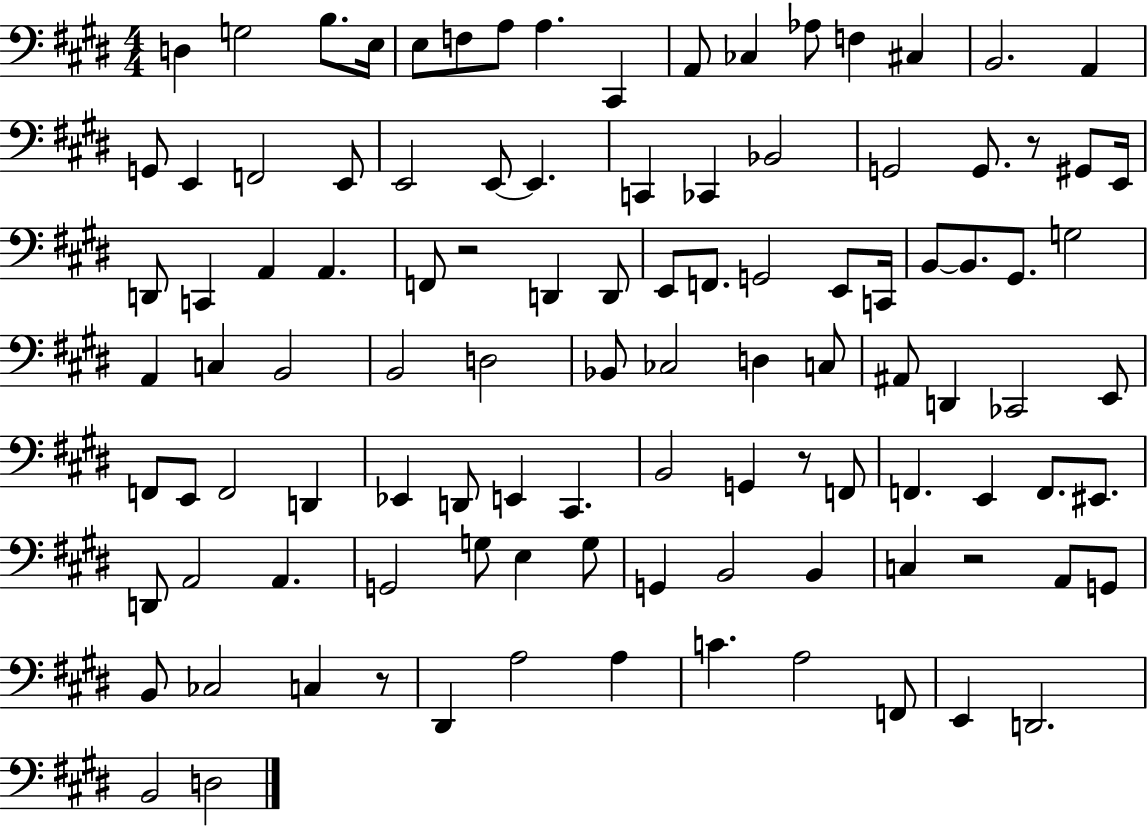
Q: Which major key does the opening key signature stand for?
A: E major